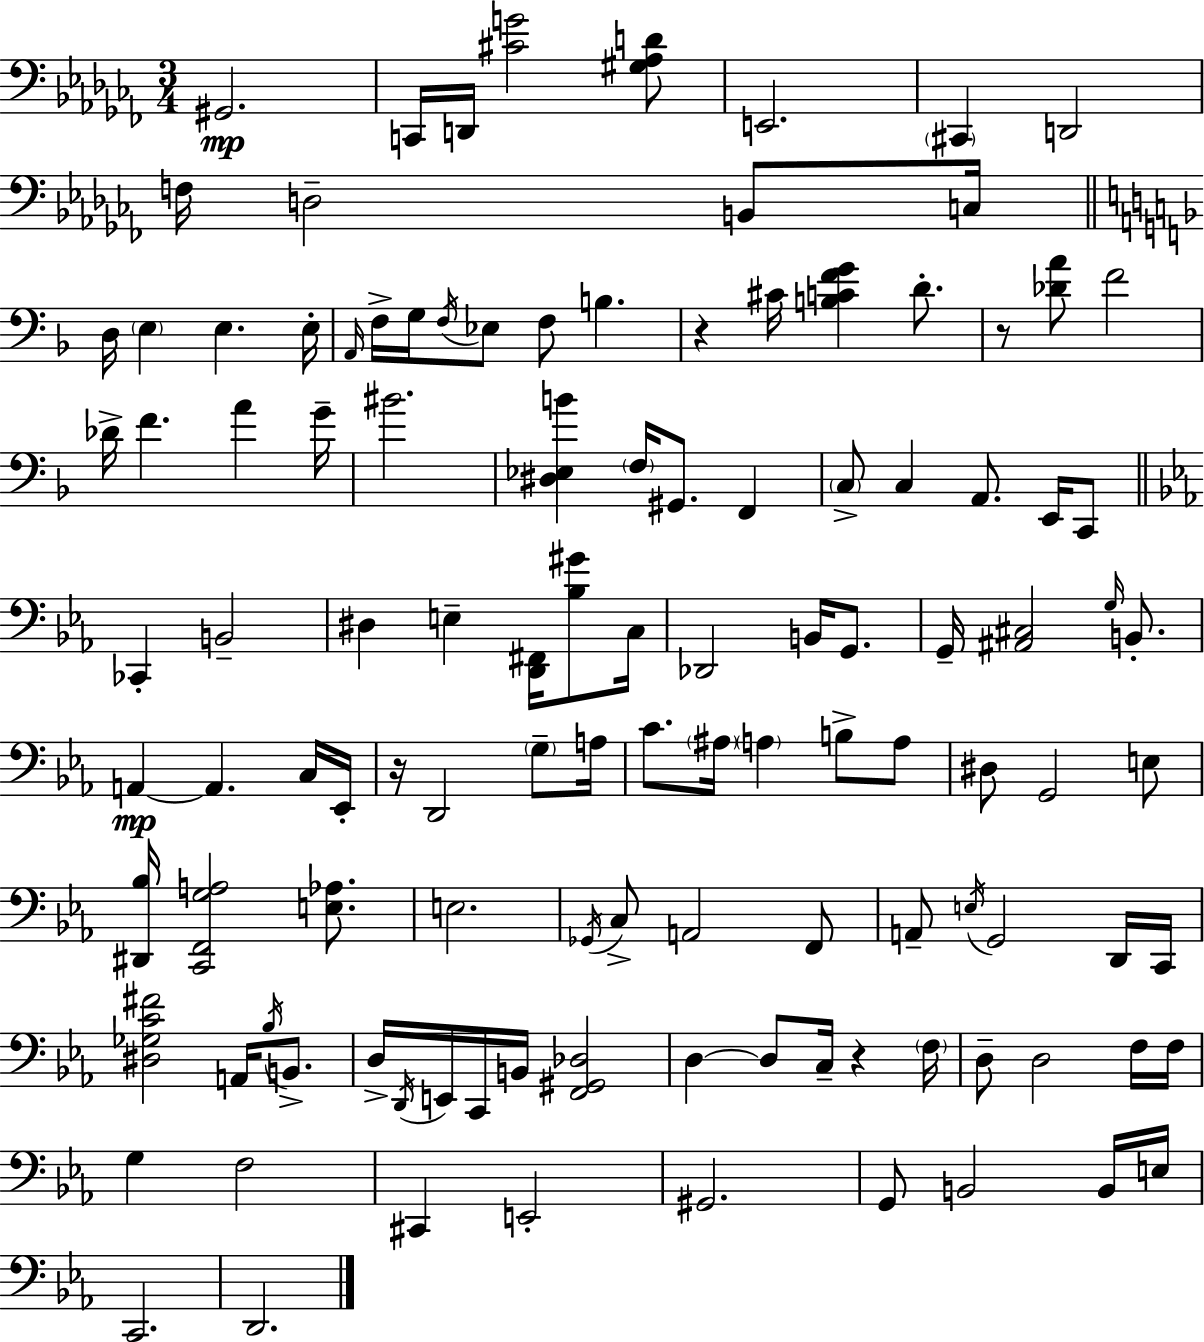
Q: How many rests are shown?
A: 4